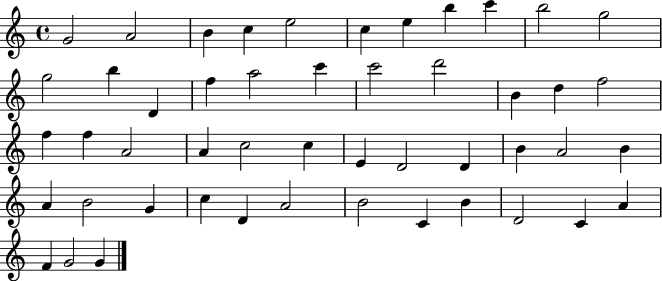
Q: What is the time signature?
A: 4/4